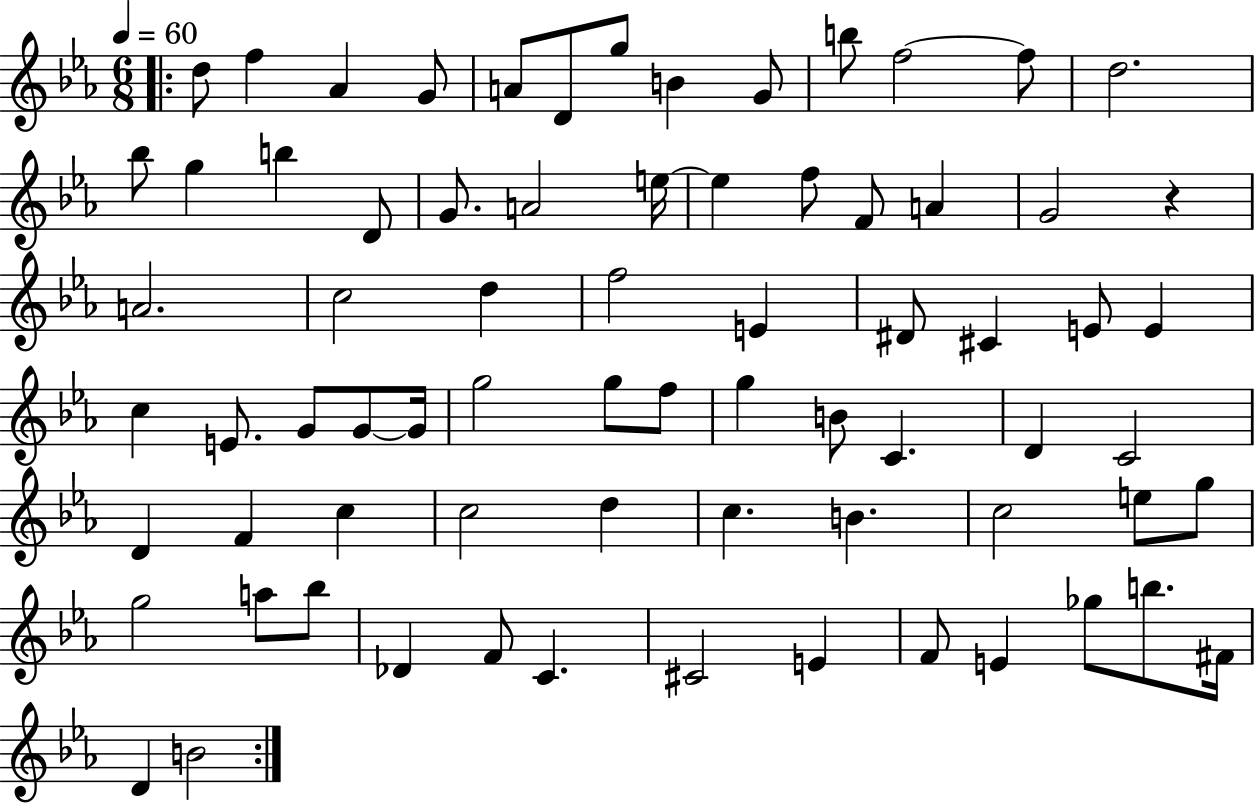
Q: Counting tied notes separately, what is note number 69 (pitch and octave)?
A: B5